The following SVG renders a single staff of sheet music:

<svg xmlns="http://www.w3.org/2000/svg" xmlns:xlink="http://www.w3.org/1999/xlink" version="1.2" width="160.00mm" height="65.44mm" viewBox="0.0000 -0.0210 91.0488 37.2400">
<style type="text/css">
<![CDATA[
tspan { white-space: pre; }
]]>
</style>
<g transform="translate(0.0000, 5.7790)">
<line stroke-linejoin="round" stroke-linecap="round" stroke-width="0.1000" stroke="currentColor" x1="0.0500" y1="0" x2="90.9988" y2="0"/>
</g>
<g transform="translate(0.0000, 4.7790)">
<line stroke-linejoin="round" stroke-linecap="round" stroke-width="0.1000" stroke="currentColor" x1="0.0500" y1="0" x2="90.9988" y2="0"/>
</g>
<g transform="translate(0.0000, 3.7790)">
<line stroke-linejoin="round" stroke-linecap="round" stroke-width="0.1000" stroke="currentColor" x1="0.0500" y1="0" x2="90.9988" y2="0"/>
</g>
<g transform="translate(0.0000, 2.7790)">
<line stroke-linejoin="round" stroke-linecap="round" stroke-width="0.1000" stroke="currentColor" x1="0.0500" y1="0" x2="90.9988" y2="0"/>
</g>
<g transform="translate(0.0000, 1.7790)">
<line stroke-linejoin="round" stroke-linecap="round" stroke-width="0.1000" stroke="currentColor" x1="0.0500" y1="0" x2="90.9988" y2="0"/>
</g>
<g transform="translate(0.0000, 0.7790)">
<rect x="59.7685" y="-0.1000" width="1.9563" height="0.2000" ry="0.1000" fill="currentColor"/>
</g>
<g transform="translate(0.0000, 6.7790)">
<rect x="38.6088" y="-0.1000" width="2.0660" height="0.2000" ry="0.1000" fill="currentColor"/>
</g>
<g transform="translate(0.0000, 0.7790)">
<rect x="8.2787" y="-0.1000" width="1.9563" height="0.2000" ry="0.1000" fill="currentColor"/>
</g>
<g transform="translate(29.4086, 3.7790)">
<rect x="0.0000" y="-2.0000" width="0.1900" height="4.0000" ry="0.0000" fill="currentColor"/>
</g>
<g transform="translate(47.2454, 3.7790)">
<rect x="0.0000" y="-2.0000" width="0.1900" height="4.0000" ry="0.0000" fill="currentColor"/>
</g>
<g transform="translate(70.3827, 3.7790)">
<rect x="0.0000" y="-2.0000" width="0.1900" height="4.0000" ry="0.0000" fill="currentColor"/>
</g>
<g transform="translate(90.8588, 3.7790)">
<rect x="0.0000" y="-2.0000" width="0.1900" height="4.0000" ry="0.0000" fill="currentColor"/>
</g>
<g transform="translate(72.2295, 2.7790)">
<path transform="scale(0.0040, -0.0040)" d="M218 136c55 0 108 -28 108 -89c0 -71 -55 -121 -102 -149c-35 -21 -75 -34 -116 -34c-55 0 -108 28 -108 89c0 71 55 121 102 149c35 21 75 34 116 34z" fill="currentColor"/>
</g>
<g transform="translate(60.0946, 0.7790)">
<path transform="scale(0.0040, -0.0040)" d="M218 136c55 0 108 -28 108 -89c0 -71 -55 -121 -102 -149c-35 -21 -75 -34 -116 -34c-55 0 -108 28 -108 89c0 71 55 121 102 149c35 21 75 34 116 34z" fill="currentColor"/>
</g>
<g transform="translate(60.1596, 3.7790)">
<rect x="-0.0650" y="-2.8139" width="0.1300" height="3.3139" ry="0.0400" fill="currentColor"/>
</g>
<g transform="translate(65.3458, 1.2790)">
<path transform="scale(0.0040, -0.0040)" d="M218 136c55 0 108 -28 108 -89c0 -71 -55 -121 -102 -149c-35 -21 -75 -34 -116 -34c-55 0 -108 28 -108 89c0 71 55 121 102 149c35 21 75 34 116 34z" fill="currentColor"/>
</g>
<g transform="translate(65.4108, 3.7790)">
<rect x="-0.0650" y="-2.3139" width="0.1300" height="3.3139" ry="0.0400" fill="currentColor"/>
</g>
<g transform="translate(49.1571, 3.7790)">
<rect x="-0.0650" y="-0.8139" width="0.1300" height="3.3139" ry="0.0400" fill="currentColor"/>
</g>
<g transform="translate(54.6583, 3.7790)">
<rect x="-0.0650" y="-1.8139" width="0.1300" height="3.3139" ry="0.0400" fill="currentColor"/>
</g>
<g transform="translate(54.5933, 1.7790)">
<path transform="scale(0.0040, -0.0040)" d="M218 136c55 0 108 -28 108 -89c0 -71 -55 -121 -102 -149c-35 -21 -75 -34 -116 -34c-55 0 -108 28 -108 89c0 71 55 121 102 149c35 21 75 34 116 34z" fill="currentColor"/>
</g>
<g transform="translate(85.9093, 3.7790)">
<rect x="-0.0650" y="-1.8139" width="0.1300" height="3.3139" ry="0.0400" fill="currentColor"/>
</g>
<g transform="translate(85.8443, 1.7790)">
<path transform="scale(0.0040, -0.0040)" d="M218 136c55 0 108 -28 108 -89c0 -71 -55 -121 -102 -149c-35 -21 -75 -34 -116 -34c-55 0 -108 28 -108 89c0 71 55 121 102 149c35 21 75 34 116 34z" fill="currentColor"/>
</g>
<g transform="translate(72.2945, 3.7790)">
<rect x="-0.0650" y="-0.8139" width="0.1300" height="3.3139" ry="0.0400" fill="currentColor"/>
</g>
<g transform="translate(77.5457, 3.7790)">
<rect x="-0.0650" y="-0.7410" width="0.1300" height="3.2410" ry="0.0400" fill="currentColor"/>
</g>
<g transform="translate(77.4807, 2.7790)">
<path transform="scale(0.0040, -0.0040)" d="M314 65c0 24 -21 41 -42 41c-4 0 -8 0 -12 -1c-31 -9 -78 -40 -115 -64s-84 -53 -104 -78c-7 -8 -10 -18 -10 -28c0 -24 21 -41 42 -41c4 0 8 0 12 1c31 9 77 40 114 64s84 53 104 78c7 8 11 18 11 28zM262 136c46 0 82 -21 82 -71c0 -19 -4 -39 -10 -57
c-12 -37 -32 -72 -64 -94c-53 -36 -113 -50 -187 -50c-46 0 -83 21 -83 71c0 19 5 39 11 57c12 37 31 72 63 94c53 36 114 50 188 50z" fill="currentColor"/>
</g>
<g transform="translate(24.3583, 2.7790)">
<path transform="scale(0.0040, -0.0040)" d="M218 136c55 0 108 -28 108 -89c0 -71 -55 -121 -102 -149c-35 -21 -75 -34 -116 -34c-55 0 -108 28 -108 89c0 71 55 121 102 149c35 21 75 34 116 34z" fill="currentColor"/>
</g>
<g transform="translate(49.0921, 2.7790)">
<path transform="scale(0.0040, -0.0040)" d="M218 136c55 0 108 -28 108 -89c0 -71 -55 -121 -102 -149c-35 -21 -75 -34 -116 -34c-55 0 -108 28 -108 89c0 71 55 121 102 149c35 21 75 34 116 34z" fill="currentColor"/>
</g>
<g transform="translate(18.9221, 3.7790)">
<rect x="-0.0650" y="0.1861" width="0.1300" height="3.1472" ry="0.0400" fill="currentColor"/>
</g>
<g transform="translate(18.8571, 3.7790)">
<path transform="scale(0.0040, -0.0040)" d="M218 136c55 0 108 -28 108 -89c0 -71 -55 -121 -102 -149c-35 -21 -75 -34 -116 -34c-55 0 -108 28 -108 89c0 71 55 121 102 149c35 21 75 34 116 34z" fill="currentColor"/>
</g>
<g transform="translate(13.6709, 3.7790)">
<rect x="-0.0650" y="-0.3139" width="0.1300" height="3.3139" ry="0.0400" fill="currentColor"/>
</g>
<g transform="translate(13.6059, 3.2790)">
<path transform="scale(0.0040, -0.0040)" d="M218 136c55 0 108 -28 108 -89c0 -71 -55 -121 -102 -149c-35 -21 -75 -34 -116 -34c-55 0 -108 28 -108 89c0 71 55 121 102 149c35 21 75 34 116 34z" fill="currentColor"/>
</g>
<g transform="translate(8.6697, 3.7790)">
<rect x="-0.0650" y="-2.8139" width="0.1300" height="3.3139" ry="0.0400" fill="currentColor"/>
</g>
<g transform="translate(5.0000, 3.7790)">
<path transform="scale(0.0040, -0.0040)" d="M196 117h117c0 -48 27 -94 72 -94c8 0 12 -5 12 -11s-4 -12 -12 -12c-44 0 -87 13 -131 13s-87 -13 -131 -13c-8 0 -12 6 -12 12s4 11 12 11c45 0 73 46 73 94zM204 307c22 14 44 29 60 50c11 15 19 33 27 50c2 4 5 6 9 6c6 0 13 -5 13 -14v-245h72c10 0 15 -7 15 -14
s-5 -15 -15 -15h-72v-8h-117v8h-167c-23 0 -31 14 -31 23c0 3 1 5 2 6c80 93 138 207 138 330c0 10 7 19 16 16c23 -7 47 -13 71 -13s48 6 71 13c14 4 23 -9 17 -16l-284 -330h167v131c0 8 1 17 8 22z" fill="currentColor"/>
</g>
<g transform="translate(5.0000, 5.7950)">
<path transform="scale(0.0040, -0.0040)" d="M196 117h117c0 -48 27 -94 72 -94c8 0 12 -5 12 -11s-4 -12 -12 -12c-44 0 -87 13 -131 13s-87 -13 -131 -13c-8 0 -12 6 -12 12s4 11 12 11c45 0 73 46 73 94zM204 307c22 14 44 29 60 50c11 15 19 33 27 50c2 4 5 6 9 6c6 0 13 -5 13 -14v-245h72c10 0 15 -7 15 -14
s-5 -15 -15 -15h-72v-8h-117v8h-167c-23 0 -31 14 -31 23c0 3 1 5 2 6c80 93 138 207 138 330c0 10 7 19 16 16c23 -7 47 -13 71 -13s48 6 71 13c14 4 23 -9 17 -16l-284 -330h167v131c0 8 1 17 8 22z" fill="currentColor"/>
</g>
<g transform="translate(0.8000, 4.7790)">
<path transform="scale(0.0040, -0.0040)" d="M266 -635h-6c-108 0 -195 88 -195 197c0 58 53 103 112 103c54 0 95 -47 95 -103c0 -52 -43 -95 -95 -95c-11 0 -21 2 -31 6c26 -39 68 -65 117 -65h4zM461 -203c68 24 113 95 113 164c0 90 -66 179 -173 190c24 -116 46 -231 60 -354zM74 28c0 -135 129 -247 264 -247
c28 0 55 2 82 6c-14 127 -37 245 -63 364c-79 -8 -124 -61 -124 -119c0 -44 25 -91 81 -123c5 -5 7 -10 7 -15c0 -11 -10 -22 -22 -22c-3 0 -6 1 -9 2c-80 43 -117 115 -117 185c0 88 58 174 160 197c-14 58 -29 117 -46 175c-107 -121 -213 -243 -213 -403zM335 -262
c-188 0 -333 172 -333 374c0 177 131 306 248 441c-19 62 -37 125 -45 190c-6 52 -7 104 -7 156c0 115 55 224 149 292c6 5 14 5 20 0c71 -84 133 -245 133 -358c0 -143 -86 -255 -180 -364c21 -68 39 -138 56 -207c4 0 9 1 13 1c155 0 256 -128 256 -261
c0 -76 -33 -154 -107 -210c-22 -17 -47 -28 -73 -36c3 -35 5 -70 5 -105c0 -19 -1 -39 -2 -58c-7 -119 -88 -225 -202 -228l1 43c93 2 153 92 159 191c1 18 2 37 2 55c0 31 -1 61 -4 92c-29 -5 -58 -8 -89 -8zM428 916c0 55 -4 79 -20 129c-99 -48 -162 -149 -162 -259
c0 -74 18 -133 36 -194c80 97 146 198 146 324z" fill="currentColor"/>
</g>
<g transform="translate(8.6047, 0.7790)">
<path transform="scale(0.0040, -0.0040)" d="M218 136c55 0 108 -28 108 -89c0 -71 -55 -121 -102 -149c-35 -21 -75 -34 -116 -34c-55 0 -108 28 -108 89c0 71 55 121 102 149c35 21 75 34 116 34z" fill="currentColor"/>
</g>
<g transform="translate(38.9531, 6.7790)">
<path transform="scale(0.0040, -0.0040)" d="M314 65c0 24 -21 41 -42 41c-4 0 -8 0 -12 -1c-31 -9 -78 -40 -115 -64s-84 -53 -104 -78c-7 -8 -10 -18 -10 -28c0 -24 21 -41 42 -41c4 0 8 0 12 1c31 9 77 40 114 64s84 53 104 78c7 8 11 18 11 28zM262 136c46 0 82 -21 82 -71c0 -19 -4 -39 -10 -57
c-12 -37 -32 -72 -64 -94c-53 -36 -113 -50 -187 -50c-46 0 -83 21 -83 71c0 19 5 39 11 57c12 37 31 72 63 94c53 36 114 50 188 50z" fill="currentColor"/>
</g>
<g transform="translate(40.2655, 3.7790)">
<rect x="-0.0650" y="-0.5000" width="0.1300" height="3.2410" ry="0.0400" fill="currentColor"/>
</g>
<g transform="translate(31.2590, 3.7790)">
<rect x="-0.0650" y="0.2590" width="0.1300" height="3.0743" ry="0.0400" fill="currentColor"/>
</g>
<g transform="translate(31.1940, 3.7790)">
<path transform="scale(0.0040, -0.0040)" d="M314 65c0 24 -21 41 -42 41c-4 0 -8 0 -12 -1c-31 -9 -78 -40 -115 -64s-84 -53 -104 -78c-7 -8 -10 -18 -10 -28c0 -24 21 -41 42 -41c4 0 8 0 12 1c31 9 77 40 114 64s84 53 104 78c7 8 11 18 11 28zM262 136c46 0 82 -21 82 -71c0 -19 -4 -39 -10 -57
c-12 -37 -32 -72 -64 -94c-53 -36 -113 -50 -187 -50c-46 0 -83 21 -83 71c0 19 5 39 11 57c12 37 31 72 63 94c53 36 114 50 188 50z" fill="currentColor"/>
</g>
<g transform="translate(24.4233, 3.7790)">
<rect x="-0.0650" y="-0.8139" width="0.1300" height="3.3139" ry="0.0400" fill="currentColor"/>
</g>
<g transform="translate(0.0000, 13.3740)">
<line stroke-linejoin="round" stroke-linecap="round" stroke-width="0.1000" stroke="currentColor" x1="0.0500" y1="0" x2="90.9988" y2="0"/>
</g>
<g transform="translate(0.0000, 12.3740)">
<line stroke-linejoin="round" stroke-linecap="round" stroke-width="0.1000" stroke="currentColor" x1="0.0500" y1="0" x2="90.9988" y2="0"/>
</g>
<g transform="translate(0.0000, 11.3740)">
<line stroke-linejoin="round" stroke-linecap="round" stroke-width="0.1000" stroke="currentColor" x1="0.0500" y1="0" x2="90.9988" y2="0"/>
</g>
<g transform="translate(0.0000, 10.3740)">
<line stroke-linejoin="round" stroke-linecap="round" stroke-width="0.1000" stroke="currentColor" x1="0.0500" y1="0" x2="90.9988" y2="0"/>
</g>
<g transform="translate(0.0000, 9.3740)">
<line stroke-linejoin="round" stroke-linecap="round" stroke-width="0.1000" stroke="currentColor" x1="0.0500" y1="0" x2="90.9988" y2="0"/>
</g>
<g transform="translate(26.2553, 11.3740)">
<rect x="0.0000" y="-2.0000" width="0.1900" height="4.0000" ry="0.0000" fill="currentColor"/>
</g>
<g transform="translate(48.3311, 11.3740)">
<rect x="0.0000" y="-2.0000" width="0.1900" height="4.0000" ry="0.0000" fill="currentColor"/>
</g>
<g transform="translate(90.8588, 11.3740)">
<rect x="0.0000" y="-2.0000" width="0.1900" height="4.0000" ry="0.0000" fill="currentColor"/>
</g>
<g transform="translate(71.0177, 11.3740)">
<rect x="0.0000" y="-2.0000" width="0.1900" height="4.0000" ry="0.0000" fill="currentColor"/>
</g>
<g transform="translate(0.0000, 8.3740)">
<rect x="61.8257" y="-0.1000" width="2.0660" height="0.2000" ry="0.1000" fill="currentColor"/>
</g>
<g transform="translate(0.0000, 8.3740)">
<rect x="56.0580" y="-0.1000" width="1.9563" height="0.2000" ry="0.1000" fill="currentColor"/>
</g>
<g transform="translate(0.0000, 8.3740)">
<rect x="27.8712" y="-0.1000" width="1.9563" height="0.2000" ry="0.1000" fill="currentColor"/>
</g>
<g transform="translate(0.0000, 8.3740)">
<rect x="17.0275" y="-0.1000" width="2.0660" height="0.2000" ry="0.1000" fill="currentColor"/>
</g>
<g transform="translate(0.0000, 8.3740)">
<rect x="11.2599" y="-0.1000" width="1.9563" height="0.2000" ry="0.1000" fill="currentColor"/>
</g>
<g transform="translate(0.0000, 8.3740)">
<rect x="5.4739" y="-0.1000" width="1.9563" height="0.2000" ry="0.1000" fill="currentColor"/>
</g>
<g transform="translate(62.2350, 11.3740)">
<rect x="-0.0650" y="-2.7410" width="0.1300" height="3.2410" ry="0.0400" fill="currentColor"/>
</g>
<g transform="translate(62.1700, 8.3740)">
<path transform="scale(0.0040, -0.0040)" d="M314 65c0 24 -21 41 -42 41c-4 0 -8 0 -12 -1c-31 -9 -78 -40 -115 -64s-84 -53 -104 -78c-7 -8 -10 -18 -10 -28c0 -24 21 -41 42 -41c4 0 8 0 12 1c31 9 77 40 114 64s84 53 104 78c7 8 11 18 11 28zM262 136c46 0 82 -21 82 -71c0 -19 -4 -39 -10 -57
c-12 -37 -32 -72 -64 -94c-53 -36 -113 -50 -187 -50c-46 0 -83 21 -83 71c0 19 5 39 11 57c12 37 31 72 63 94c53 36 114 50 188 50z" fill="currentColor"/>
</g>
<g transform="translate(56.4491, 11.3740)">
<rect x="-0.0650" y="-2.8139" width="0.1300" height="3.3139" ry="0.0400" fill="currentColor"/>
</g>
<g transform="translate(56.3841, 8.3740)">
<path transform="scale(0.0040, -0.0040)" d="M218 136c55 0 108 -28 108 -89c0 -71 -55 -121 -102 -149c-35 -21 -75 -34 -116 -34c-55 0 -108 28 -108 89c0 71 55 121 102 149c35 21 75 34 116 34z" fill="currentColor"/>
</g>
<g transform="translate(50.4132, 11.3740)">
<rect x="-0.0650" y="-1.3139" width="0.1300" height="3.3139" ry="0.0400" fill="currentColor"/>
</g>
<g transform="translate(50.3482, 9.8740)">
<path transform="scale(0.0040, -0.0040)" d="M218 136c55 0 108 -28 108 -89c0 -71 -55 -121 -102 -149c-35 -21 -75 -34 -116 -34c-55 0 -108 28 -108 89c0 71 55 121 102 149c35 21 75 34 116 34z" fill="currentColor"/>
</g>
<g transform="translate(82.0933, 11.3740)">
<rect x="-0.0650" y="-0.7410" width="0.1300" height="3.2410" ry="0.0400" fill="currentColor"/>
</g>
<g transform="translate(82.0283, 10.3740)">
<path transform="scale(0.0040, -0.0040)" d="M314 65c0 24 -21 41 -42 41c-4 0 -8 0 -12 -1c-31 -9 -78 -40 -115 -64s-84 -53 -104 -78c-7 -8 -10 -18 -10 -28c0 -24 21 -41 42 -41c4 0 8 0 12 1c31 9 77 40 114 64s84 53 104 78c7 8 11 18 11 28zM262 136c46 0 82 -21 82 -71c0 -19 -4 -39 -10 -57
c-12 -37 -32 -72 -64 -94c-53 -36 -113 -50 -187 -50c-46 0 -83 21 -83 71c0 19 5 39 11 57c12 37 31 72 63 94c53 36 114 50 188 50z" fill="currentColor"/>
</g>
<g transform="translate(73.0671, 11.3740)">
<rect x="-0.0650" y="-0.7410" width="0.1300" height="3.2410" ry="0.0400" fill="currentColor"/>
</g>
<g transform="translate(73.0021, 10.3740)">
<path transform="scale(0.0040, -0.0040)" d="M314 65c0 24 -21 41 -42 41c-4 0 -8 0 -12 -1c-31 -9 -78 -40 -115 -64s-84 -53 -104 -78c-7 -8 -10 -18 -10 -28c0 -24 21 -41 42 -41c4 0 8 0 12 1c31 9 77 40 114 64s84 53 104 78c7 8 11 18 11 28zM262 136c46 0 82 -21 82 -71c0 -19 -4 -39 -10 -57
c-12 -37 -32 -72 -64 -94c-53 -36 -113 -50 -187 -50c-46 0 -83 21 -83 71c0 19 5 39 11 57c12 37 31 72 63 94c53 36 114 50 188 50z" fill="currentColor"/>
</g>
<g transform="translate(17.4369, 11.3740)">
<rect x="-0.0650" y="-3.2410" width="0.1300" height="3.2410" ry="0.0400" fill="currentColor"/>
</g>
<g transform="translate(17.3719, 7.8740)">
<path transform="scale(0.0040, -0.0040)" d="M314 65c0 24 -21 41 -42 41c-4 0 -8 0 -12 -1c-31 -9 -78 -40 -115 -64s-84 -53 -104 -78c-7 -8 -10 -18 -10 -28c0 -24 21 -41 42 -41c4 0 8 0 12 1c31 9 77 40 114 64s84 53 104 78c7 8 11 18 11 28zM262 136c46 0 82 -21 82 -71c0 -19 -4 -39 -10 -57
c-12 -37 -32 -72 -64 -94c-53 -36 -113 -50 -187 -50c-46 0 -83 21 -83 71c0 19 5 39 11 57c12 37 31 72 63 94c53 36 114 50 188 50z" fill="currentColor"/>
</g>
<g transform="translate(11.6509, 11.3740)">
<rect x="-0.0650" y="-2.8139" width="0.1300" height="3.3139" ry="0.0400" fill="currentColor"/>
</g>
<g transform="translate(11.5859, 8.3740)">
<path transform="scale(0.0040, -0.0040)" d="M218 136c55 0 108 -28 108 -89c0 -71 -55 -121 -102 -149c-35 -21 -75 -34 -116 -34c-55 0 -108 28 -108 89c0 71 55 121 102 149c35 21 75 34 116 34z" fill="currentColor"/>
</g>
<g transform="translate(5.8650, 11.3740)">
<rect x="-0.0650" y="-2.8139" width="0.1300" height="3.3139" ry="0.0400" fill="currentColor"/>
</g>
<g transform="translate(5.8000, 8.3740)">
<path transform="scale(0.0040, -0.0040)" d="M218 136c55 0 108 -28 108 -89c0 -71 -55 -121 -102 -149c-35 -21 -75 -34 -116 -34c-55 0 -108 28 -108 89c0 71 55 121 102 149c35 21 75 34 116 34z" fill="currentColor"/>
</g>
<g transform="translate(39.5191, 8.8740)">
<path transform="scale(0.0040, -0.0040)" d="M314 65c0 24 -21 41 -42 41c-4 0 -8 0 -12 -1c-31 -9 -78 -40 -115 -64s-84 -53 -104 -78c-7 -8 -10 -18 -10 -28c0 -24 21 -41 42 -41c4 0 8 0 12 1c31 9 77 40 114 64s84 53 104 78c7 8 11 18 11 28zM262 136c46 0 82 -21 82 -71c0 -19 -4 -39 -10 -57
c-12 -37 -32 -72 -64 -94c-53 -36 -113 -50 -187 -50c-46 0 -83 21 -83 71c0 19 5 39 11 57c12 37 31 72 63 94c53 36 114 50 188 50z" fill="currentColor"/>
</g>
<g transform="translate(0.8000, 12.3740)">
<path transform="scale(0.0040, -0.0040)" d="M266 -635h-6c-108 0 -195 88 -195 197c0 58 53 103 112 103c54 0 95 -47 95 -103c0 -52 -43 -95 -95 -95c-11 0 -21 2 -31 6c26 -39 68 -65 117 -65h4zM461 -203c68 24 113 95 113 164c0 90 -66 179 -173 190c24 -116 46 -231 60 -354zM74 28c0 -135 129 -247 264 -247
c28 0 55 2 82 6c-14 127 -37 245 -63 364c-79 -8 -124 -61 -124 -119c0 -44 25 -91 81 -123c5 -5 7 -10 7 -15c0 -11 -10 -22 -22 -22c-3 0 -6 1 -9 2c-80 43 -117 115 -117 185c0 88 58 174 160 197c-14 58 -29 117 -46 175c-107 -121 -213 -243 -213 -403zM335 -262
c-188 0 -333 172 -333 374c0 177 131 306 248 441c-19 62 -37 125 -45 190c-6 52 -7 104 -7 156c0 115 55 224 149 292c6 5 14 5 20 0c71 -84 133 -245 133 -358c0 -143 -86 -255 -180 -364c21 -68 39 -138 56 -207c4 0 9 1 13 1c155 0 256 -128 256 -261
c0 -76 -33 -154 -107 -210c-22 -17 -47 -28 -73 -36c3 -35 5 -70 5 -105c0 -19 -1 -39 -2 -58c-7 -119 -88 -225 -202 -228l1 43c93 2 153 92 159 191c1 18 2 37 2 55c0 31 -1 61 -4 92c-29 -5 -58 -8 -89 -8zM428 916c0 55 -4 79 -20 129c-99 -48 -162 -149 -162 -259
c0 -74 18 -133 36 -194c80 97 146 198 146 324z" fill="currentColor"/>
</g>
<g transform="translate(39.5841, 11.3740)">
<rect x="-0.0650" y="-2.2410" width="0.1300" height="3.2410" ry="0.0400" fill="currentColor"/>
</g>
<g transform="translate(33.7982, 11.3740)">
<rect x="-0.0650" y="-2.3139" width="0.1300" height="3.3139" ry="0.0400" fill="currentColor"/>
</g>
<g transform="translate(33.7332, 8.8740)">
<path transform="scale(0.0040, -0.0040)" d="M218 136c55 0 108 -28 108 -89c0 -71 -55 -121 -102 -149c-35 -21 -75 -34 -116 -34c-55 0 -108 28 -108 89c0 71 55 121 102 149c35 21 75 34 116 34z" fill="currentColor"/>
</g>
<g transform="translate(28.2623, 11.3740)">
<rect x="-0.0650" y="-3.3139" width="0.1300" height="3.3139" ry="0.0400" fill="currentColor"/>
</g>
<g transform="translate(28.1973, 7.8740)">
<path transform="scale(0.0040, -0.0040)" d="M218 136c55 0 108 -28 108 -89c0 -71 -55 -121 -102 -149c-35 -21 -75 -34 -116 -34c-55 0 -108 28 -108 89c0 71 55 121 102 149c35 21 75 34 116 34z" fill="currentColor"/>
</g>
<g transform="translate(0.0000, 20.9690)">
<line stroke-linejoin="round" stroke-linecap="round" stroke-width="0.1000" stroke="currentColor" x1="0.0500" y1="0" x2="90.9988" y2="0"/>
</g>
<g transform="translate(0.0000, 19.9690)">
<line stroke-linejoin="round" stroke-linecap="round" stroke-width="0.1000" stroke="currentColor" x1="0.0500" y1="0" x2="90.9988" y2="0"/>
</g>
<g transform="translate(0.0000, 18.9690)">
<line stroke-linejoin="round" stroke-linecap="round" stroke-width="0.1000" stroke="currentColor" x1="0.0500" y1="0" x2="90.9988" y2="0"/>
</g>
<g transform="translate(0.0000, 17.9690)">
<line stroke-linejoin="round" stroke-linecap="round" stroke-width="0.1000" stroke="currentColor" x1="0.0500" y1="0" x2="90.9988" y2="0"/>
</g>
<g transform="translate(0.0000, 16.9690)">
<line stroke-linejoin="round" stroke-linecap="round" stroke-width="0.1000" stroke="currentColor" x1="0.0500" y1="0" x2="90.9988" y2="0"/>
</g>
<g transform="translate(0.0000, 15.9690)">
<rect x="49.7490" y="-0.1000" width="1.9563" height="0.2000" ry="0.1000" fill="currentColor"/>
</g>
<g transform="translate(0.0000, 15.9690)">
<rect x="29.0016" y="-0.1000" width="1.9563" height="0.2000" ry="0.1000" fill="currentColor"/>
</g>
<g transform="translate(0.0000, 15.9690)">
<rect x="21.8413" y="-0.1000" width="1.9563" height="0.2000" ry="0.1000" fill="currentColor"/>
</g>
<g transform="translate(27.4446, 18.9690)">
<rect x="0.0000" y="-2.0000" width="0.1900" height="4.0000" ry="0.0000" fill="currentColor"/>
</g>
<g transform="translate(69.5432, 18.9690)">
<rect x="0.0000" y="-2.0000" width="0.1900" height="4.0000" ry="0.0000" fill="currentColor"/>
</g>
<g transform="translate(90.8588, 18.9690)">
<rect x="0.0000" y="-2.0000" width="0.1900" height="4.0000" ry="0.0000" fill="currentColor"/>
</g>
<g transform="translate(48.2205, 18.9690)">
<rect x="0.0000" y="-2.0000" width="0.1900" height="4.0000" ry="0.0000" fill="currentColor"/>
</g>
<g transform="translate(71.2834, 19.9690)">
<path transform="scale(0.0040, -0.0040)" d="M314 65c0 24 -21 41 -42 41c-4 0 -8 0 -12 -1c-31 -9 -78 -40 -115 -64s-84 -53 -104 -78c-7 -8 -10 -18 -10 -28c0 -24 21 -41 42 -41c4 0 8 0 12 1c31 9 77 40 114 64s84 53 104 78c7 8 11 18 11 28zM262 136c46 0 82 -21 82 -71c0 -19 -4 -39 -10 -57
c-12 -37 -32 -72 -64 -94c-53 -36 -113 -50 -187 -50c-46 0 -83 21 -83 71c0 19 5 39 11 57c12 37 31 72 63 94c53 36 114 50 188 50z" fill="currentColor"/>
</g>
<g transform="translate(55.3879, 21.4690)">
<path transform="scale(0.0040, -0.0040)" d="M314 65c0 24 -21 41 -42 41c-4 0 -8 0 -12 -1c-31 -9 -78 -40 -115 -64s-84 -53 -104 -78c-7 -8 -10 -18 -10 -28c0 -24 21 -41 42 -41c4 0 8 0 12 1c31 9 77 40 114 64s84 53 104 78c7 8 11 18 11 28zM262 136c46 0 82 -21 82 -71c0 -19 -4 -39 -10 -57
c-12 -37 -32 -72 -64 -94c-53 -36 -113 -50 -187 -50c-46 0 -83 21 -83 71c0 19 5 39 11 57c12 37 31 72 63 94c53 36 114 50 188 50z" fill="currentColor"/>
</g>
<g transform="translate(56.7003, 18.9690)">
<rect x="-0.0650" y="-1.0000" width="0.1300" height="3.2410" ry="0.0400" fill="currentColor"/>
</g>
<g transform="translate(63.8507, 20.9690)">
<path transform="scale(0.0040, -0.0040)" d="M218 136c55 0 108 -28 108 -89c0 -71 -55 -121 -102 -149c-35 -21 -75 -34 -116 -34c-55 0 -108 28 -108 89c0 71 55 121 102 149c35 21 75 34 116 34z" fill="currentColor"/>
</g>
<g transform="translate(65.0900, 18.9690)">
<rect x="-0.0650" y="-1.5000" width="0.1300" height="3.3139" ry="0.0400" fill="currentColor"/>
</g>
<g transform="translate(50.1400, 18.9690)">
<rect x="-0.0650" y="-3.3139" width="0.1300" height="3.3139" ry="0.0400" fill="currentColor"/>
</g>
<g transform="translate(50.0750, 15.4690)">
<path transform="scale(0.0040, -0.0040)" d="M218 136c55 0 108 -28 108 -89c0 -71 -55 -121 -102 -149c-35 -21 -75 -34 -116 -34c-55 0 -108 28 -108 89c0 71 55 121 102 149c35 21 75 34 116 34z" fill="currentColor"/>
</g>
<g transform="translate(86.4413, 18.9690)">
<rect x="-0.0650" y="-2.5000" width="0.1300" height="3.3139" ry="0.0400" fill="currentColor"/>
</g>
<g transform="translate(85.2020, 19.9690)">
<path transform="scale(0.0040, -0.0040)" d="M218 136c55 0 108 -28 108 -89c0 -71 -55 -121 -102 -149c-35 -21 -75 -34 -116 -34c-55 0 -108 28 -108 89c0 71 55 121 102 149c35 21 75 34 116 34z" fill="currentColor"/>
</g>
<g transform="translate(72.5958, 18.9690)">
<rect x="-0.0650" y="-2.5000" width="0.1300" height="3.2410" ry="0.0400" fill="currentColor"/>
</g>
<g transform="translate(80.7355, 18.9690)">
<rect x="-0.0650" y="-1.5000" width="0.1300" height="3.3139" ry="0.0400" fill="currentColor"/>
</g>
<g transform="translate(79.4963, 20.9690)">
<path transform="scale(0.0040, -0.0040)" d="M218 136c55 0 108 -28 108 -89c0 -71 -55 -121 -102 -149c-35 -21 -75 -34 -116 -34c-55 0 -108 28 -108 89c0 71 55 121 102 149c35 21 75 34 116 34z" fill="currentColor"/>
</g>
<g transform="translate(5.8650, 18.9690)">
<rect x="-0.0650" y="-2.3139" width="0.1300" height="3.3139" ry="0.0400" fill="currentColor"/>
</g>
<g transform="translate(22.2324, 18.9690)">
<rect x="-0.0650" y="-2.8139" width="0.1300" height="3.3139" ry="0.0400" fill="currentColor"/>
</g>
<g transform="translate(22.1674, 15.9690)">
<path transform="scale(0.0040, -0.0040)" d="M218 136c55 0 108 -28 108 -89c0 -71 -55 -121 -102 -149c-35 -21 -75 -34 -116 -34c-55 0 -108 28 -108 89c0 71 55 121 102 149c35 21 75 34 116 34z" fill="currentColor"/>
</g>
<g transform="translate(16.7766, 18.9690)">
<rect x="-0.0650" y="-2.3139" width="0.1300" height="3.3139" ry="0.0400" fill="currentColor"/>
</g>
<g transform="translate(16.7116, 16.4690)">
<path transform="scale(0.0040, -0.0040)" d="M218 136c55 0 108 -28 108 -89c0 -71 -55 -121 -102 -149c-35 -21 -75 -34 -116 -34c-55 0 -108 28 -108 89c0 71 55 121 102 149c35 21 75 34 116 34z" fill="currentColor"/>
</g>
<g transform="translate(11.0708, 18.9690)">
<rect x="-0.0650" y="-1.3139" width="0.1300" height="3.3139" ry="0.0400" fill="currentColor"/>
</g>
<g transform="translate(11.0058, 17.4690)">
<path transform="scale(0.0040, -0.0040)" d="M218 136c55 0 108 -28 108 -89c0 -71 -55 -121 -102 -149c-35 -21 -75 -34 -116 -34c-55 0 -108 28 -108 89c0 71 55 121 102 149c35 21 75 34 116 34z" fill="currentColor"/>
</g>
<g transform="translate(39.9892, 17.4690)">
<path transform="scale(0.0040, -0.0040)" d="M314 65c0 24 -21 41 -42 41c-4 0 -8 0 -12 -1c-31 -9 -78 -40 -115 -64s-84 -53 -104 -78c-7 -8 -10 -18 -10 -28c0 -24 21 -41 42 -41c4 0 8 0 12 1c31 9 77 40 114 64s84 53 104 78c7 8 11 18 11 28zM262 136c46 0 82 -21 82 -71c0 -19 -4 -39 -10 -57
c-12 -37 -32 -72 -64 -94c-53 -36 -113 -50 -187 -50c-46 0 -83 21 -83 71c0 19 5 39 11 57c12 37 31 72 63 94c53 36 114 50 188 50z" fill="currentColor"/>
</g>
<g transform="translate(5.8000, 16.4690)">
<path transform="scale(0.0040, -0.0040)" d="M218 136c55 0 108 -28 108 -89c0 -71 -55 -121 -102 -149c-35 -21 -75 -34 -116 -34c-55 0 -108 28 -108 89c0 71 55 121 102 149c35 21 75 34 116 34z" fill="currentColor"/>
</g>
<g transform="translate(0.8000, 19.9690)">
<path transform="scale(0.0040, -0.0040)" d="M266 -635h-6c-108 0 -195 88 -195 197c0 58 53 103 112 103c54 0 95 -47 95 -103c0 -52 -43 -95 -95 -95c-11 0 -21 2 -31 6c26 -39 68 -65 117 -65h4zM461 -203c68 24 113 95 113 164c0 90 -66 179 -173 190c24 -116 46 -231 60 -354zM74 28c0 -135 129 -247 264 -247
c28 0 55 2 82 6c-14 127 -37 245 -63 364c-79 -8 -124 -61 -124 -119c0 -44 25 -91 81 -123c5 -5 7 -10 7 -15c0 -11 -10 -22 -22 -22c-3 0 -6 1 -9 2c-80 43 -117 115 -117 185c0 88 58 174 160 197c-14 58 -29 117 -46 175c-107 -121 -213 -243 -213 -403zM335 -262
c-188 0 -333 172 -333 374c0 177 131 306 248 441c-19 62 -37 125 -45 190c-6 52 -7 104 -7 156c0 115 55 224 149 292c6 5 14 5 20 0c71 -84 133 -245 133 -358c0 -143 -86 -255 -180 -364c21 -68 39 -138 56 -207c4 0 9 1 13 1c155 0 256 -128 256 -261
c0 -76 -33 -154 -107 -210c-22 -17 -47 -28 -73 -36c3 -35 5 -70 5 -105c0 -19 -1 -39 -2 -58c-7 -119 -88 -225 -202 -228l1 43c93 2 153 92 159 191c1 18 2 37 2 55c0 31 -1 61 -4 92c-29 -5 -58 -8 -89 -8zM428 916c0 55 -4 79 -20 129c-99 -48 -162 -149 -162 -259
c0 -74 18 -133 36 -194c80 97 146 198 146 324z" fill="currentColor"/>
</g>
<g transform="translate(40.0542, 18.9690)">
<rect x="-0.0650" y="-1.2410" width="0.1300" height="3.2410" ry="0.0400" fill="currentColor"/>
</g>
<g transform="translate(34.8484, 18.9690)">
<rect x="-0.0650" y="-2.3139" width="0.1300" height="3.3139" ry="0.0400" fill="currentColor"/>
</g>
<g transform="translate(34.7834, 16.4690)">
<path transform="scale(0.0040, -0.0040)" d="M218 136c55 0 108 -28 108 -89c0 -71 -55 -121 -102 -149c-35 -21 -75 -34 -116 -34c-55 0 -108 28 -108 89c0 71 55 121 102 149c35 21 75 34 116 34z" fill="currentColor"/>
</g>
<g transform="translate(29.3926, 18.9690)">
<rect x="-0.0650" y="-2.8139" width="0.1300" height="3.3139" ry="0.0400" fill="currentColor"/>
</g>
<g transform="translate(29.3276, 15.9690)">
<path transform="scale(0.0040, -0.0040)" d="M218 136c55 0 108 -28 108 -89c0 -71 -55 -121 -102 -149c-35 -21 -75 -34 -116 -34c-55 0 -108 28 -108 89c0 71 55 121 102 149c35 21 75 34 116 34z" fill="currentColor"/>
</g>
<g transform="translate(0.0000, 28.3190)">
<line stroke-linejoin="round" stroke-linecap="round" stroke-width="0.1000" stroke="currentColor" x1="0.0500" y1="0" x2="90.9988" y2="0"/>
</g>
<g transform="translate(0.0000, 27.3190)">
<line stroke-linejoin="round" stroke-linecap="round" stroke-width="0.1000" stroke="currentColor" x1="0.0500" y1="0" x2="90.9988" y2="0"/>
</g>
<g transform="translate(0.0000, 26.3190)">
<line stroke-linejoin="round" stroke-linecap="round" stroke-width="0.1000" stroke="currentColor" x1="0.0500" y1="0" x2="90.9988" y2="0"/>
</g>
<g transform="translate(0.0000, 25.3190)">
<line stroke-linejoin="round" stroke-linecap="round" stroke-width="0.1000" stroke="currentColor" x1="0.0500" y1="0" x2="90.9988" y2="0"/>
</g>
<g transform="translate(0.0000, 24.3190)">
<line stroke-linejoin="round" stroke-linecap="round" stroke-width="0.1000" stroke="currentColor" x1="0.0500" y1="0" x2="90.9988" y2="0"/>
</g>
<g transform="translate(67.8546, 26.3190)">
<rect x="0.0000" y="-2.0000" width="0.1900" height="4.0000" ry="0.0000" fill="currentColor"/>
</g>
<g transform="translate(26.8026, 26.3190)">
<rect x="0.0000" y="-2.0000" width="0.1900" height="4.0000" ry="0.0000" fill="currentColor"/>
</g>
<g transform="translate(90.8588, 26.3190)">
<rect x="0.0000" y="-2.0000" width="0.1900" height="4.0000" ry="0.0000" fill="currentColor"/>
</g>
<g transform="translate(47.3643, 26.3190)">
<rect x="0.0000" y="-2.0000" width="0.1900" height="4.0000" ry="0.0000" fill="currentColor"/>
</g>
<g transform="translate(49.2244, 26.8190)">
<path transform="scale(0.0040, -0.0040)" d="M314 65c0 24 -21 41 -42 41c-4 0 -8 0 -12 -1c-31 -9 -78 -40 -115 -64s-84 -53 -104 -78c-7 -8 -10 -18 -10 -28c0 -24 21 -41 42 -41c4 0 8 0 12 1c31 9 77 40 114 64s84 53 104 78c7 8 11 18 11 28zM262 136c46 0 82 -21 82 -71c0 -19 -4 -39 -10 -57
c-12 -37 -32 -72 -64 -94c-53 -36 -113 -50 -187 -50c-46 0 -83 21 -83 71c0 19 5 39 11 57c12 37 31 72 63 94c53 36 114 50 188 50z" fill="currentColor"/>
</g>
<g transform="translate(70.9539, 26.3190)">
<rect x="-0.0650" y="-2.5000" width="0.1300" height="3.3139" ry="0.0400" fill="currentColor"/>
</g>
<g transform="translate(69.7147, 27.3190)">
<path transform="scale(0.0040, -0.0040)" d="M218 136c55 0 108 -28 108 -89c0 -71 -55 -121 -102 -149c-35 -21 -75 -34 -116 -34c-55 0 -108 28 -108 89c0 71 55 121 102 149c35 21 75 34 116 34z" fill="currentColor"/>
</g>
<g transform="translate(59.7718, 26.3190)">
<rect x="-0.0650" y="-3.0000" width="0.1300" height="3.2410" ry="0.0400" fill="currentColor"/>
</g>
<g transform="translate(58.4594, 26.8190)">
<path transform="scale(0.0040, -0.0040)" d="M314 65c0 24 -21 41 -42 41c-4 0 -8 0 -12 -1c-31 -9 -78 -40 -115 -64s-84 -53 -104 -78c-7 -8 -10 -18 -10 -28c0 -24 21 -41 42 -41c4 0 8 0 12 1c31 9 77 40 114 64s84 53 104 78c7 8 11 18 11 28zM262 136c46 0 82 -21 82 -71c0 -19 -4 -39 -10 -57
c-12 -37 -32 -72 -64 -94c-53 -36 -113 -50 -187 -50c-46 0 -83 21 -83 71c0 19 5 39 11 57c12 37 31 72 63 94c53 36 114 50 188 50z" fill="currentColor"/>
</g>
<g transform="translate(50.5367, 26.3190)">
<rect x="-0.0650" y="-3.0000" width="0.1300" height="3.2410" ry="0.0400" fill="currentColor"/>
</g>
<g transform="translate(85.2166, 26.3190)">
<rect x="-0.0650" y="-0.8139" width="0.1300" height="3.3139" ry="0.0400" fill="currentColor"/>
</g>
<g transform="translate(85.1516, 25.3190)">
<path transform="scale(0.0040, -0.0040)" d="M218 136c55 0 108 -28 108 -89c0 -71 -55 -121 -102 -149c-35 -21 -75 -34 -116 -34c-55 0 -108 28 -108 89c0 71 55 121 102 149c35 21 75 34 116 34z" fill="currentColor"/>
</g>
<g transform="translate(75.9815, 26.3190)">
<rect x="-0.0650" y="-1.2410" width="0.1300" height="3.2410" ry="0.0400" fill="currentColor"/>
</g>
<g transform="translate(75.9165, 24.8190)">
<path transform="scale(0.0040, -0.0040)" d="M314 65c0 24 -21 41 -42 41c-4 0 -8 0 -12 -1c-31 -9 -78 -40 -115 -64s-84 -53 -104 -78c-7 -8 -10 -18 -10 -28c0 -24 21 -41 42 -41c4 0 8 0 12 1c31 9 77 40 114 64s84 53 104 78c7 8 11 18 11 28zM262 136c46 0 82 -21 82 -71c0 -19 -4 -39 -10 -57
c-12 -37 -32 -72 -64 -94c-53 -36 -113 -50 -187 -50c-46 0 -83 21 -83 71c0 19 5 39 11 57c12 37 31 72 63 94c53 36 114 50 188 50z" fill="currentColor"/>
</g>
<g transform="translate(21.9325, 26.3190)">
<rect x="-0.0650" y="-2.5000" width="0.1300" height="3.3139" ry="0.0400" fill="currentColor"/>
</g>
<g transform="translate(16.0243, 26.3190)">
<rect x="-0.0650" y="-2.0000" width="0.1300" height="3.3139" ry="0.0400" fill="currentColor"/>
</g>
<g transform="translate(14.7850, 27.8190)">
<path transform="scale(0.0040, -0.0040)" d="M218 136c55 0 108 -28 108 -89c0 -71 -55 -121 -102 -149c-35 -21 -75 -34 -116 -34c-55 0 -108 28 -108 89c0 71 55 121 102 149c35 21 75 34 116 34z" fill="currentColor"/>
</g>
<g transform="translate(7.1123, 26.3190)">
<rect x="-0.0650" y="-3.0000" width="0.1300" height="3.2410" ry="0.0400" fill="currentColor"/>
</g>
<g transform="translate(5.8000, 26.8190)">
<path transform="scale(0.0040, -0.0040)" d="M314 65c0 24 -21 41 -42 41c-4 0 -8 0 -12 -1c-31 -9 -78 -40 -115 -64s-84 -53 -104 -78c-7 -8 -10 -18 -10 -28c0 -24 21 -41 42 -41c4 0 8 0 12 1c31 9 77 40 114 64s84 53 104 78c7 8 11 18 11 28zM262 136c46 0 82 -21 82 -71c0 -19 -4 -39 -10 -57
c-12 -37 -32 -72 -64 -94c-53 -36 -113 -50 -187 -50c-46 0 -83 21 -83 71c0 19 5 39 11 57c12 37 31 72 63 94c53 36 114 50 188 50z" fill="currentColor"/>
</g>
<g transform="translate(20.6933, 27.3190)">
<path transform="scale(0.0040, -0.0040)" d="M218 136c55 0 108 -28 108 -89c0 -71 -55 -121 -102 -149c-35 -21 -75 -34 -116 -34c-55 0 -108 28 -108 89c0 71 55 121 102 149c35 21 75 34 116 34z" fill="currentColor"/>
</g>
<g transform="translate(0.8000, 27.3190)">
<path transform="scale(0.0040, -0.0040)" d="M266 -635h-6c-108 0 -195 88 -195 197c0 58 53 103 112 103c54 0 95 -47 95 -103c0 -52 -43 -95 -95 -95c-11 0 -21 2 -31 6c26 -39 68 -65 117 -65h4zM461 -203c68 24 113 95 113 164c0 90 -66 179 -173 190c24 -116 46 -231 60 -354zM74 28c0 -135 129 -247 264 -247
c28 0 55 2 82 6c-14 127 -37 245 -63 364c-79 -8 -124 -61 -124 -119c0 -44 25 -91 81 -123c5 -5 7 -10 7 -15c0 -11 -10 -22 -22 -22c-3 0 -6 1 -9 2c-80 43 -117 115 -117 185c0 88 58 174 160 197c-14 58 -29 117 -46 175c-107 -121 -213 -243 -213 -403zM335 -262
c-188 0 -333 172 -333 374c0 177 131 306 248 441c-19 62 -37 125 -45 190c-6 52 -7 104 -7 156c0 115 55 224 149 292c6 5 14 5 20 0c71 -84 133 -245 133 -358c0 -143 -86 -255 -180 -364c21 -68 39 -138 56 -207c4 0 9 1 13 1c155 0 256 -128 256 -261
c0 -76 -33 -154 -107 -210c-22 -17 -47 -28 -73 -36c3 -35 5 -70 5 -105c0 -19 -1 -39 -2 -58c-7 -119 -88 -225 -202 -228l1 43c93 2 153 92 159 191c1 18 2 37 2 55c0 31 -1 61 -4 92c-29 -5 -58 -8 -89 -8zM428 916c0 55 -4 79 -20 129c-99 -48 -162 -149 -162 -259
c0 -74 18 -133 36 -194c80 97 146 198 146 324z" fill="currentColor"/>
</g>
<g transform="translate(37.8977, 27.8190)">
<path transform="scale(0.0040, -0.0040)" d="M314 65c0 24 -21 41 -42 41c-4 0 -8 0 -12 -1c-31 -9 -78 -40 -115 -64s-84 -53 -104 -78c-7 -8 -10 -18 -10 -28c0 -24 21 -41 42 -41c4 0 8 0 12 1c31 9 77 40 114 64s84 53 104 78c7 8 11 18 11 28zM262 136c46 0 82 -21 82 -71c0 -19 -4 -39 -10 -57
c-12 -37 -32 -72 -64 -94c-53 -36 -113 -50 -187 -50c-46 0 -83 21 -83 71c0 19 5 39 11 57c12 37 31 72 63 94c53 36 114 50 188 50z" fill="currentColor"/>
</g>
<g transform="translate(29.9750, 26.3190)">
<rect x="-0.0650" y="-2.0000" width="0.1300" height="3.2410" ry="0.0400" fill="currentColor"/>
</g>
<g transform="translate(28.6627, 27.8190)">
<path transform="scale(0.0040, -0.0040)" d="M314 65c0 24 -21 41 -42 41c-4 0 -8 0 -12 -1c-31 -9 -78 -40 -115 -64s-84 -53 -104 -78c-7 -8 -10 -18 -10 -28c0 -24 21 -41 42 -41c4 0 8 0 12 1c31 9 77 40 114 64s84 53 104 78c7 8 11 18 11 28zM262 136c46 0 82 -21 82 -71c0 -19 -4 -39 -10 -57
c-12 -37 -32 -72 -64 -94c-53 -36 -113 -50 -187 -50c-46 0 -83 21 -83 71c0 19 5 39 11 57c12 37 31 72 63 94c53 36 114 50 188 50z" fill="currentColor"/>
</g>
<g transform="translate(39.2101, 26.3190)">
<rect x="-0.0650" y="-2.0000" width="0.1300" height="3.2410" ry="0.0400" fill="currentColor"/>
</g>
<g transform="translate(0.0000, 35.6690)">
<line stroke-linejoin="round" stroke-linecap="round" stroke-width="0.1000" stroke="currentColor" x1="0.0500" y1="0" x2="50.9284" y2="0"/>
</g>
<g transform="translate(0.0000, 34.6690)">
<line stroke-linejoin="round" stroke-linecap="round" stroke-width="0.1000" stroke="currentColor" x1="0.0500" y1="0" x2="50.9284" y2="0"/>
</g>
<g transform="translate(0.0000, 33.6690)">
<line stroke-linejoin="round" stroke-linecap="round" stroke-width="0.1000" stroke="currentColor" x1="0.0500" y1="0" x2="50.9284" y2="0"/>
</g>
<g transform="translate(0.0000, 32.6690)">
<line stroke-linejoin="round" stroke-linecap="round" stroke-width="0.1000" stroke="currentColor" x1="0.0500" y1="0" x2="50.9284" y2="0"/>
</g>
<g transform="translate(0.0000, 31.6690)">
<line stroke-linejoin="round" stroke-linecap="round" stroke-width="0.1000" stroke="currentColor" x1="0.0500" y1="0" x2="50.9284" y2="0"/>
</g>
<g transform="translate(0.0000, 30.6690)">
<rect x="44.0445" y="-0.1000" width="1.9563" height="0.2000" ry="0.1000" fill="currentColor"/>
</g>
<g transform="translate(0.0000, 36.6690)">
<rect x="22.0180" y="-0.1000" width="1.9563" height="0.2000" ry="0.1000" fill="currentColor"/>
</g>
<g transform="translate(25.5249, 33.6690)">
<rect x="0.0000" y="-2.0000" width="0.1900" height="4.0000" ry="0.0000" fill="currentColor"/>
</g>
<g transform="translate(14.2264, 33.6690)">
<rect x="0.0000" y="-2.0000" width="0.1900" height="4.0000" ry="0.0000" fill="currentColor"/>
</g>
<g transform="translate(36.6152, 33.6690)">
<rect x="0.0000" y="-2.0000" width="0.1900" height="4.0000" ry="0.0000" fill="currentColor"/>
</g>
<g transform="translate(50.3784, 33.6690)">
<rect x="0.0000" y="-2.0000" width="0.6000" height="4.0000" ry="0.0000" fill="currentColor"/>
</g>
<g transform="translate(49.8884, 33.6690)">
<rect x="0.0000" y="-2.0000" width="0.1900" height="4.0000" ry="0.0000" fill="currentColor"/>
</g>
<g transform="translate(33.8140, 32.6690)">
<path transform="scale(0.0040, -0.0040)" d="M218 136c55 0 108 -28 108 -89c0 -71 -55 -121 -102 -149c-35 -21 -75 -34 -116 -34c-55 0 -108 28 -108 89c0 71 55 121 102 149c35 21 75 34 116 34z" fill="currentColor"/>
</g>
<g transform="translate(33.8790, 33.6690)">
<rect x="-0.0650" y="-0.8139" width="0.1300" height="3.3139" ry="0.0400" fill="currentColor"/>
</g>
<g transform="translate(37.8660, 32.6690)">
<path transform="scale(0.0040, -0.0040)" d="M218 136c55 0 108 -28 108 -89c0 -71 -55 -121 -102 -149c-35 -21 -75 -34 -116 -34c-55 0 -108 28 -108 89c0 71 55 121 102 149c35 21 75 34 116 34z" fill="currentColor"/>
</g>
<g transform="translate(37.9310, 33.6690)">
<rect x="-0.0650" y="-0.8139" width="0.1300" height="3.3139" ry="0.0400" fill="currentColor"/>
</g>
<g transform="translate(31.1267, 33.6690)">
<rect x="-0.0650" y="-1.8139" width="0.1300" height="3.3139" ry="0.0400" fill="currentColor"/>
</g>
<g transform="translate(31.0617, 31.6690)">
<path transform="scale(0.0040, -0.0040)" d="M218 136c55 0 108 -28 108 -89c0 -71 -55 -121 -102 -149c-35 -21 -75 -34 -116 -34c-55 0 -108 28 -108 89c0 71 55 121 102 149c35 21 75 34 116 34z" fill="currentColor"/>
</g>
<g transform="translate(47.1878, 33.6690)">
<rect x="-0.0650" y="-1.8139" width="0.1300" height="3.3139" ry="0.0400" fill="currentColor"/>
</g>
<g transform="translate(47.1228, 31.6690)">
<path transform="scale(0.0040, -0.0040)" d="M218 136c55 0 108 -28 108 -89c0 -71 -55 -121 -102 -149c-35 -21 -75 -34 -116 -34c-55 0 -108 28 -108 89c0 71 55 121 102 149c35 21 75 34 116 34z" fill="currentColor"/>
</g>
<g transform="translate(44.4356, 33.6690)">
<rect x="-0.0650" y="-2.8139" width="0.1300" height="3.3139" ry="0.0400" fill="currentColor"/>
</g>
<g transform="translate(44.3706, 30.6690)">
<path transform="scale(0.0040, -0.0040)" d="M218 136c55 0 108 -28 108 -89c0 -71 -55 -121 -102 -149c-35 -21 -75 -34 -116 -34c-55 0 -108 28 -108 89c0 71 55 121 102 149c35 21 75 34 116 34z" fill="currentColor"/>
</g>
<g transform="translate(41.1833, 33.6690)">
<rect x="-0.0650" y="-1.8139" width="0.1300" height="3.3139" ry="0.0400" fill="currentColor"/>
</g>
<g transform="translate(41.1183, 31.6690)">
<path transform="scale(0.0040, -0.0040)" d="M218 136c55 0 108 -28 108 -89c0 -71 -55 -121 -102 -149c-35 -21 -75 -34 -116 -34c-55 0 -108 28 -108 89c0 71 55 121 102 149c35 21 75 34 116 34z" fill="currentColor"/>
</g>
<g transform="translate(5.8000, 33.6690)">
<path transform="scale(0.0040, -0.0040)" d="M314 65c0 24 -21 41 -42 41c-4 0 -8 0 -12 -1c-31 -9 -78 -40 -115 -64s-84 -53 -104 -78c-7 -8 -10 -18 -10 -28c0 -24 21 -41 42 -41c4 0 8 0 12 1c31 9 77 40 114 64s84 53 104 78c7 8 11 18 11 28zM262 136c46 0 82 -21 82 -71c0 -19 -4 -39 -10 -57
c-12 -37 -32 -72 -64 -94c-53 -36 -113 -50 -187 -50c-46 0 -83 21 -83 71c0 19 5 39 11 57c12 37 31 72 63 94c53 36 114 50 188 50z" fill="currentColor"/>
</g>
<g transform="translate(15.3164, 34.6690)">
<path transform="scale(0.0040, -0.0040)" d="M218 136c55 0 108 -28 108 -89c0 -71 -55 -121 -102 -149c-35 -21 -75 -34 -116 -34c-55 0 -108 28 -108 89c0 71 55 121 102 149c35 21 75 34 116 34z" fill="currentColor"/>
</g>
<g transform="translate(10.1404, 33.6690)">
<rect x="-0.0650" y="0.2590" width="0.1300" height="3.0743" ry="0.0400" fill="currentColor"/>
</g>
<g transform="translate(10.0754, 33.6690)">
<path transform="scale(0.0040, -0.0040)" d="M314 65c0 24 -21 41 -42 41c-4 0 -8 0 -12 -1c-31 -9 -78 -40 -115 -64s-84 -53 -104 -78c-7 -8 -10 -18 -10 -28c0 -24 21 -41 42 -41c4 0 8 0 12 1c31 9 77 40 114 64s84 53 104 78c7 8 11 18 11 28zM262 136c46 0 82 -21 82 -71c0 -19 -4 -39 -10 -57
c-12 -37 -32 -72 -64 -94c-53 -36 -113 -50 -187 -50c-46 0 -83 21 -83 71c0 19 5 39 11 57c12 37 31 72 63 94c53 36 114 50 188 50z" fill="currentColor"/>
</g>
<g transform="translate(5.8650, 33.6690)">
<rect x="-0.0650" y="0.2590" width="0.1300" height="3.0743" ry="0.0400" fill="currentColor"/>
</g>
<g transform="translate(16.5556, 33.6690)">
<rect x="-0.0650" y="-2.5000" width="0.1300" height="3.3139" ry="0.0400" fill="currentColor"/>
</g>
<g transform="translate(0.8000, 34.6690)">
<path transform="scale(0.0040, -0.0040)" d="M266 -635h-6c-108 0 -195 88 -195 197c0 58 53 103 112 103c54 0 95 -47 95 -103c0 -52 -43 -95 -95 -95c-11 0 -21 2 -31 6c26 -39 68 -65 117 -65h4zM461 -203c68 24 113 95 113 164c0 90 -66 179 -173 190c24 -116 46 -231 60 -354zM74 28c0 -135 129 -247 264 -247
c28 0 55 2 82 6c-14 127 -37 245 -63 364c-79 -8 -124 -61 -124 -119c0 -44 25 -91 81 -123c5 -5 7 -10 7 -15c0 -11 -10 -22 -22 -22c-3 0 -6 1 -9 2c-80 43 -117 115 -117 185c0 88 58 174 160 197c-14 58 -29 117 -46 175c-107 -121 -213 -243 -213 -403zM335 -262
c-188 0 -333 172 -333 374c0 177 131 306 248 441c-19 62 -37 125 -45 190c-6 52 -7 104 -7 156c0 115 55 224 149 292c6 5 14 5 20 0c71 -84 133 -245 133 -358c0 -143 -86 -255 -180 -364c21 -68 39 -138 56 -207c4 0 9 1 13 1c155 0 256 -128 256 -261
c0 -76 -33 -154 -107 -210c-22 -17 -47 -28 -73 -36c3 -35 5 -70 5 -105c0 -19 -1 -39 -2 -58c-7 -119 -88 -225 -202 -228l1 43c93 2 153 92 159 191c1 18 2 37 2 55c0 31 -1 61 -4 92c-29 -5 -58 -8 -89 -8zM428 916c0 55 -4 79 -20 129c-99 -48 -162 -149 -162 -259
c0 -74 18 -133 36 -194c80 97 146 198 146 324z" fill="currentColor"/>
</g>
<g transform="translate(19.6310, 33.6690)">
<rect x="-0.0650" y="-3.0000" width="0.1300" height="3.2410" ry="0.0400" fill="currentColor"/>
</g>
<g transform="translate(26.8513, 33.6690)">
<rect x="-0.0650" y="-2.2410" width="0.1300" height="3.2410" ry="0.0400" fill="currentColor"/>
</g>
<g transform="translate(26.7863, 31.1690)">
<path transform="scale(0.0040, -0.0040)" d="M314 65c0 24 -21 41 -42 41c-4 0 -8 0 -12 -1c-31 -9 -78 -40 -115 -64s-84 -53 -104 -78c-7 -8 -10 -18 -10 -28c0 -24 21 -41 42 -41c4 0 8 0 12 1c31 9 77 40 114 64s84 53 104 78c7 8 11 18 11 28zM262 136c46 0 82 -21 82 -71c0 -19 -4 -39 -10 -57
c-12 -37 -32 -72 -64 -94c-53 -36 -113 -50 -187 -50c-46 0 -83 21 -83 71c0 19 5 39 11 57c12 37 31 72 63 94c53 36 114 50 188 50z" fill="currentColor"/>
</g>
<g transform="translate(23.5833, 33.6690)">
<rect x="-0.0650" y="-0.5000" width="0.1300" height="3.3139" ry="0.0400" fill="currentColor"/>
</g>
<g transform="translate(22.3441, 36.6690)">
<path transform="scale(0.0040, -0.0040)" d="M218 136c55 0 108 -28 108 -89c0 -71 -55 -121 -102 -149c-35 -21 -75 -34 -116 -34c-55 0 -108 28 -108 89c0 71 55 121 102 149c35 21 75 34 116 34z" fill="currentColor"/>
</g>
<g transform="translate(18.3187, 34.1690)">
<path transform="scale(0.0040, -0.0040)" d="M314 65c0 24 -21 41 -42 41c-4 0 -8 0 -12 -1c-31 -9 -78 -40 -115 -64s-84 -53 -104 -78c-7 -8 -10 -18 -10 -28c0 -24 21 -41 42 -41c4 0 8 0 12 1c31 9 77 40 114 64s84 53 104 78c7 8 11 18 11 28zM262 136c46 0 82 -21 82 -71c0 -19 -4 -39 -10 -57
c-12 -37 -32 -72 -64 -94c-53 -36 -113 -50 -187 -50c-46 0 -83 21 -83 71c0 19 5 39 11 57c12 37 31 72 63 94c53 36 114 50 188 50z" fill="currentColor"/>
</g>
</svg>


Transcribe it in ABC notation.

X:1
T:
M:4/4
L:1/8
K:C
a2 c2 B2 d2 | B4 C4 | d2 f2 a2 g2 | d2 d4 f2 |
a2 a2 b4 | b2 g2 g4 | e2 a2 a4 | d4 d4 |
g2 e2 g2 a2 | a2 g2 e4 | b2 D4 E2 | G4 E2 G2 |
A4 F2 G2 | F4 F4 | A4 A4 | G2 e4 d2 |
B4 B4 | G2 A4 C2 | g4 f2 d2 | d2 f2 a2 f2 |]